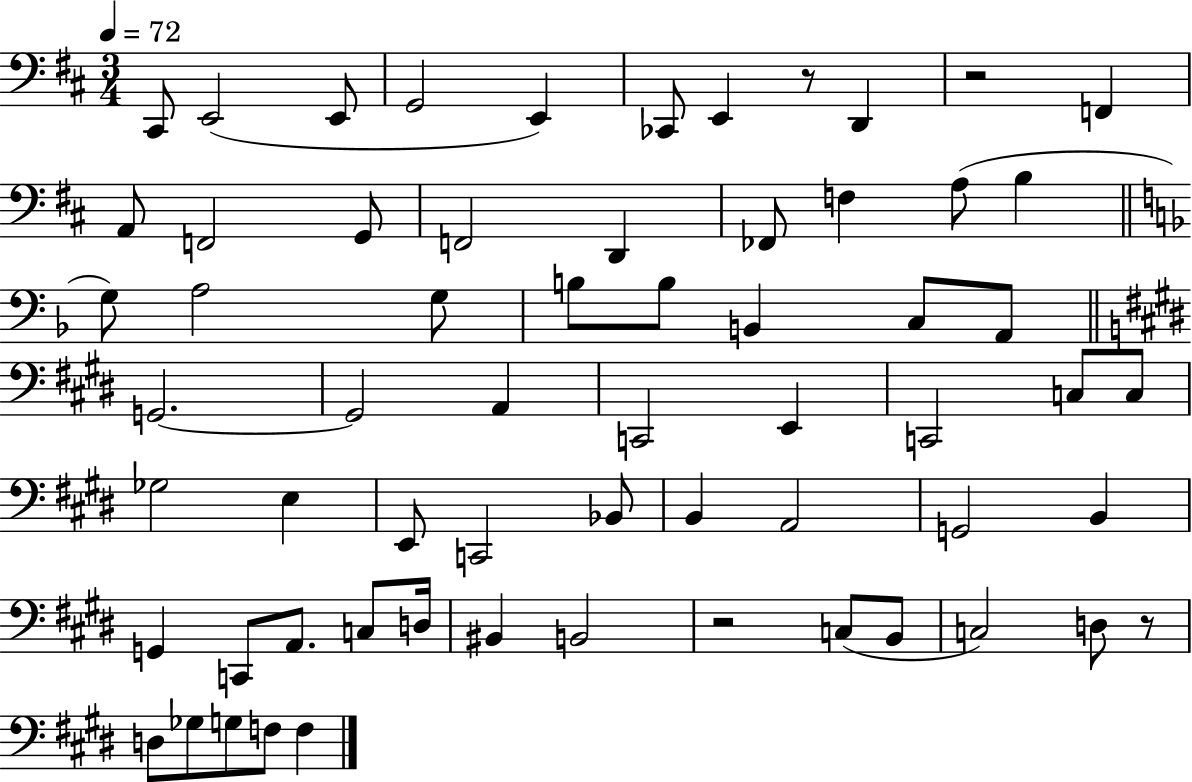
X:1
T:
M:3/4
L:1/8
Q:1/4=72
K:D clef=bass
C,, (E,,4 E,, | G,,4 E,,2) | _C,, E,,2 z D,,2 | z4 =F,,2 |
A,, =F,,4 G,, | =F,,4 D,,2 | _F,, =F,2 (A, B,2 ||
K:F clef=bass
G,) A,4 G, | =B, =B, =B,,2 C, A,, ||
K:E clef=bass
=G,,6- | =G,,4 A,,2 | =C,,4 E,,2 | =C,,4 =C, =C, |
_G,4 E,2 | E,, =C,,4 _B,, | B,,2 A,,4 | =G,,4 B,,2 |
=G,,2 =C,, A,,3/2 =C, =D,/2 | ^B,,2 =B,,4 | z4 (=C, B,, | =C,4) =D, z |
=D, _G, =G, =F, =F,2 |]